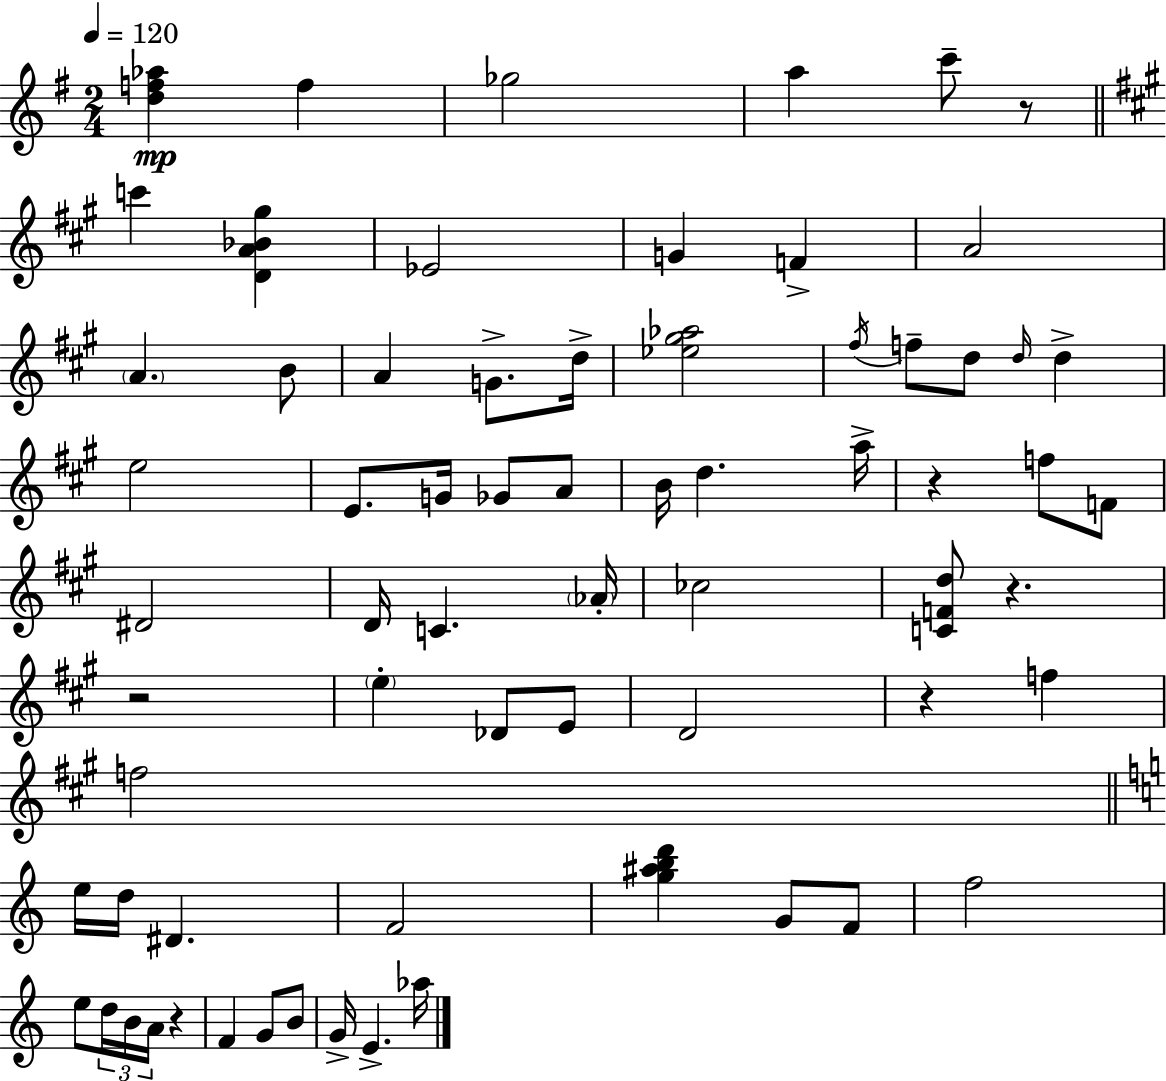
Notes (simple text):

[D5,F5,Ab5]/q F5/q Gb5/h A5/q C6/e R/e C6/q [D4,A4,Bb4,G#5]/q Eb4/h G4/q F4/q A4/h A4/q. B4/e A4/q G4/e. D5/s [Eb5,G#5,Ab5]/h {F#5/s} F5/e D5/e {D5/s} D5/q E5/h E4/e. G4/s Gb4/e A4/e B4/s D5/q. A5/s R/q F5/e F4/e D#4/h D4/s C4/q. Ab4/s Cb5/h [C4,F4,D5]/e R/q. R/h E5/q Db4/e E4/e D4/h R/q F5/q F5/h E5/s D5/s D#4/q. F4/h [G5,A#5,B5,D6]/q G4/e F4/e F5/h E5/e 3(D5/s B4/s A4/s) R/q F4/q G4/e B4/e G4/s E4/q. Ab5/s